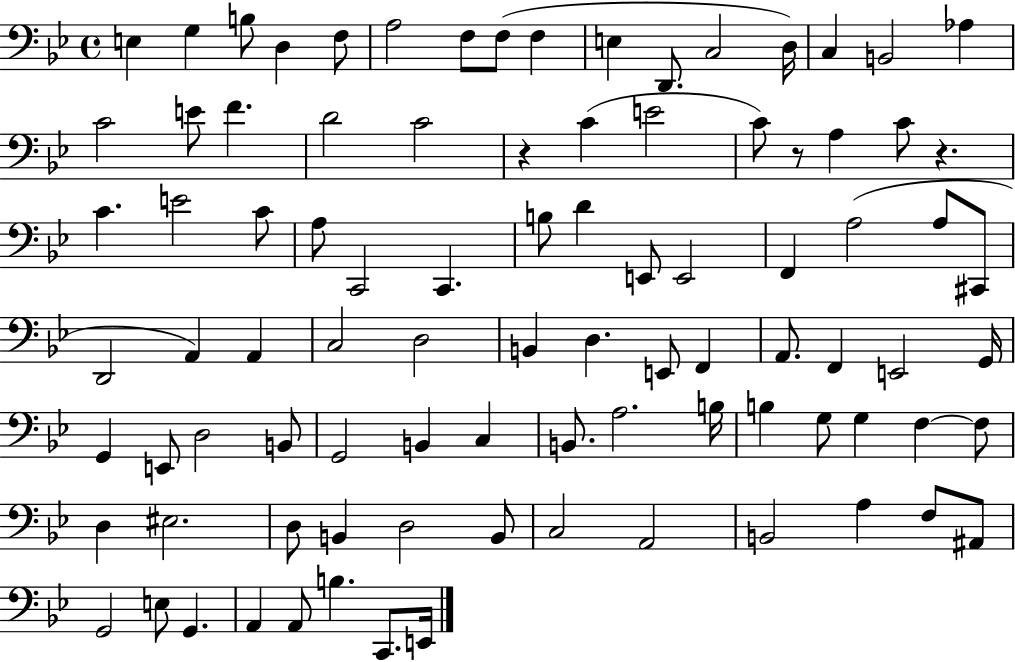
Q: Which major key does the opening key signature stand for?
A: Bb major